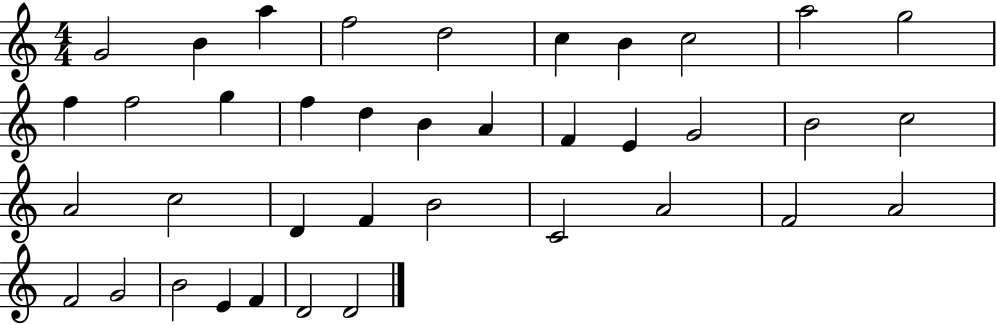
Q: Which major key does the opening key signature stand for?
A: C major